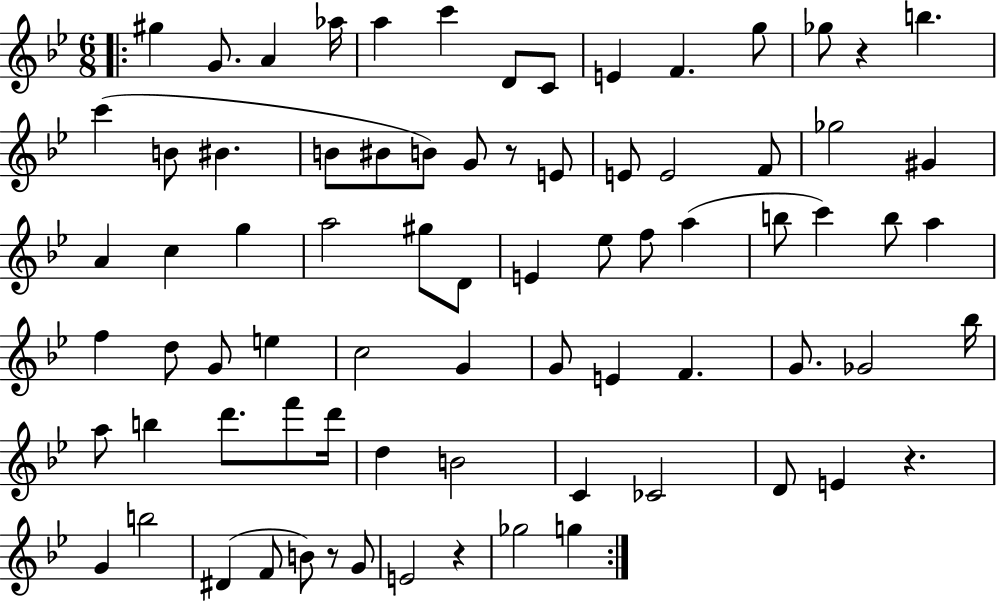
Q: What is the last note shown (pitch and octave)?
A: G5